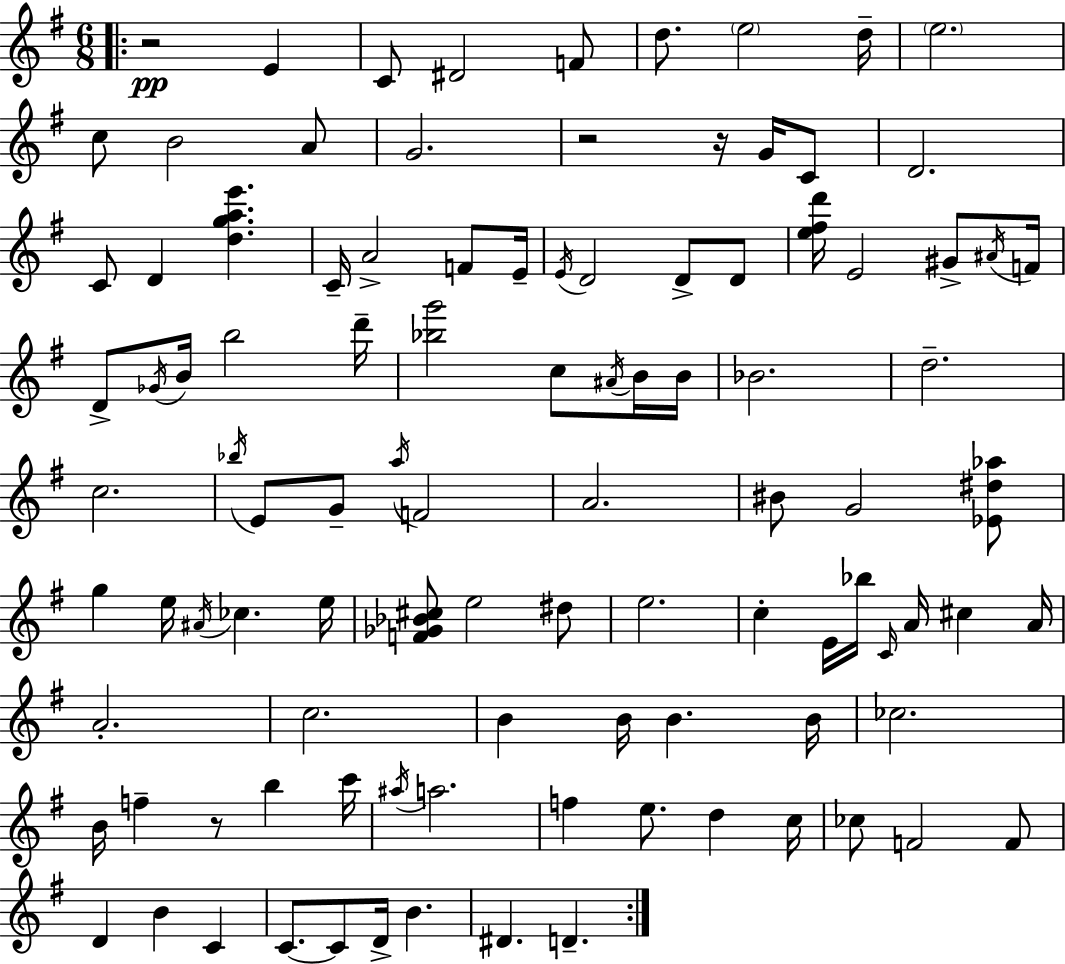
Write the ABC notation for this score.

X:1
T:
M:6/8
L:1/8
K:Em
|: !pp!z4 E2 | C ^D4 =F | d3/2 e4 !tenuto!d/2 | e6 |
c B4 A | G6 | z4 z/2 G/2 C | D6 |
C D2 [dgae']3 | !tenuto!C/2 !accent!A4 =F !tenuto!E/2 | {/E/2} D4 !accent!D D | [efd']/2 E4 !accent!^G {/^A/2} =F/2 |
!accent!D {/_G/2} B/2 b4 !tenuto!d'/2 | [_bg']4 c {/^A/2} =B/2 =B/2 | _B6 | !tenuto!d6 |
c6 | {/_b/2} E !tenuto!G {/a/2} =F4 | A6 | ^B G4 [_E^d_a] |
g2 e/2 {/^A/2} _c3 e/2 | [=F_G_B^c] e4 ^d | e6 | .c2 E/2 _b/2 {C/2} A/2 ^c2 A/2 |
.A6 | c6 | B2 B/2 B3 B/2 | _c6 |
B/2 !tenuto!=f2 z b2 c'/2 | {/^a/2} =a6 | =f2 e3/2 d2 c/2 | _c =F4 =F |
D2 B2 C2 | C3/2- C !accent!D/2 B3 | ^D3 !tenuto!=D3 :|